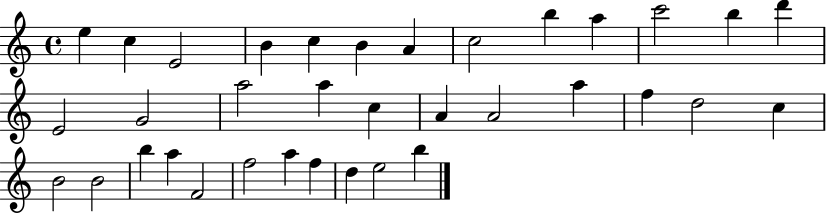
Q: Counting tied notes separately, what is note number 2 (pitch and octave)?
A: C5